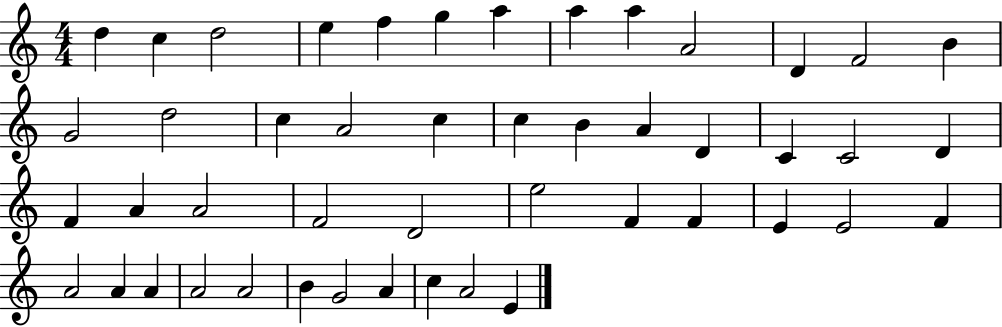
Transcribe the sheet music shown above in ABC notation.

X:1
T:
M:4/4
L:1/8
K:C
d2 c2 d4 | e2 f2 g2 a2 | a2 a2 A4 | D2 F4 B2 |
G4 d4 | c2 A4 c2 | c2 B2 A2 D2 | C2 C4 D2 |
F2 A2 A4 | F4 D4 | e4 F2 F2 | E2 E4 F2 |
A4 A2 A2 | A4 A4 | B2 G4 A2 | c2 A4 E2 |]